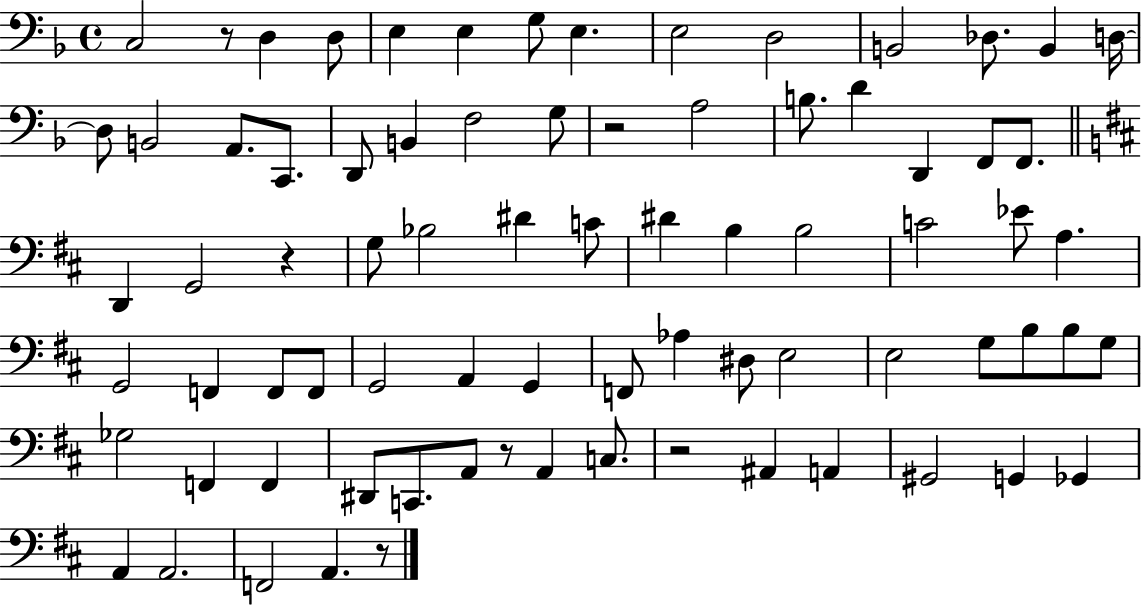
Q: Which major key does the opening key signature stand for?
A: F major